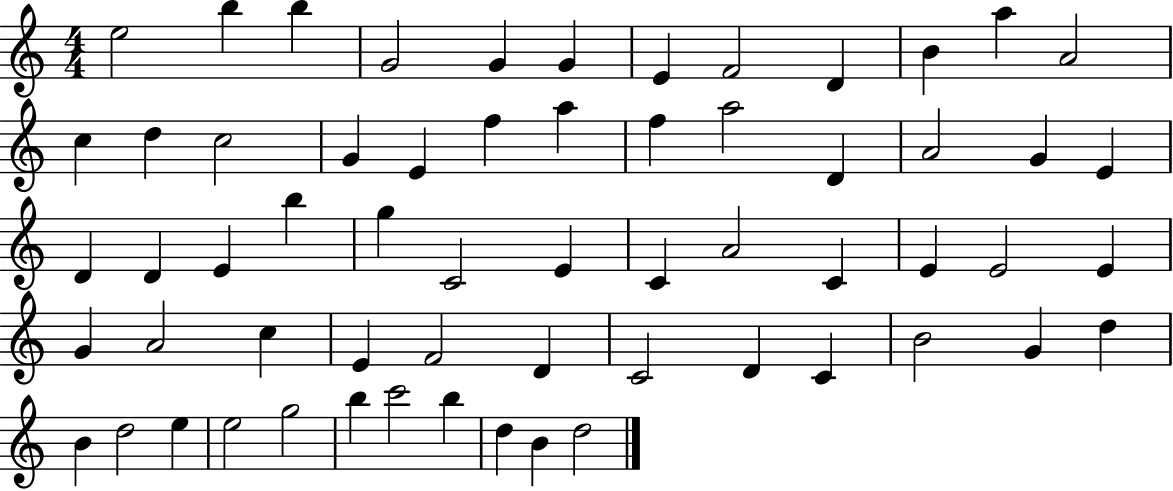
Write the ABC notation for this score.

X:1
T:
M:4/4
L:1/8
K:C
e4 b2 b2 | G4 G2 G2 | E2 F4 D2 | B2 a2 A4 |
c2 d2 c4 | G2 E2 f2 a2 | f2 a4 D2 | A4 G2 E2 |
D2 D2 E2 b2 | g2 C4 E2 | C2 A4 C2 | E2 E4 E2 |
G2 A4 c2 | E2 F4 D2 | C4 D2 C2 | B4 G2 d2 |
B2 d4 e2 | e4 g4 | b2 c'4 b2 | d2 B2 d4 |]